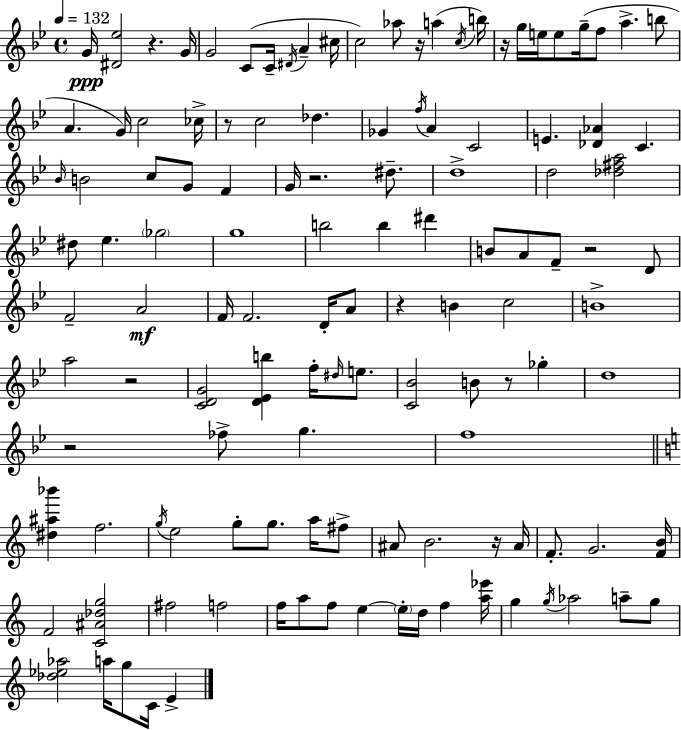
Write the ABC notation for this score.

X:1
T:
M:C
L:1/8
Q:1/4=132
K:Gm
!ppp!G/2 [^De]4 z3 G/2 | G4 (C !tenuto!C/2 {/^D/2} !tenuto!A2 ^c/2 | c4) _a z/2 (=a2 {/c/2} =b/2) | z/2 g/2 =e/2 =e (!tenuto!g/2 f !accent!a3 =b |
A3 G/2) c4 !accent!_c/2 | z c4 _d3 | _G2 {/f/2} A2 C4 | =E3 [_D_A]2 C3 |
{B/2} =B4 c G F2 | G/2 z6 !tenuto!^d3/2 | !accent!d8 | d4 [_d^fa]4 |
^d e3 _g4 | g8 | =b4 =b2 ^d'2 | =B A !tenuto!F z4 D |
!tenuto!F4 !mf!A4 | F/2 F6 .D/2 A | z2 =B2 c4 | !accent!=B8 |
a4 z4 | [CDG]4 [DE=b]2 .f/2 {^d/2} =e3/2 | [CB]4 =B z ._g2 | d8 |
z4 !accent!_f g3 | f8 ||
K:C
[^d^a_b']2 f6 | {/g/2} e4 .g g3/2 a/2 !accent!^f | ^A B6 z/2 ^A/2 | .F3/2 G6 [FB]/2 |
F4 [C^A_dg]4 | ^f4 =f4 | f/2 a f e2- .e/2 d/2 f2 [a_e']/2 | g2 {/g/2} _a4 !tenuto!=a g |
[_d_e_a]4 =a/2 g C/2 !accent!=E2 |]